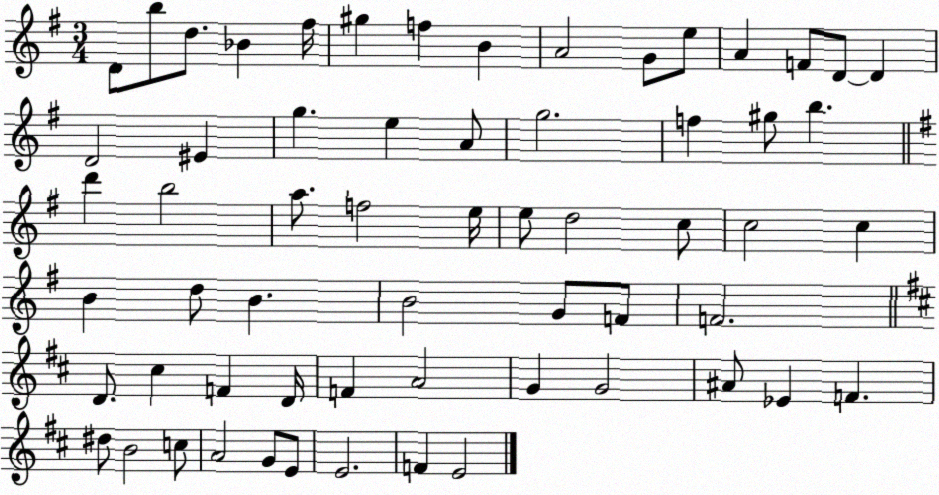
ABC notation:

X:1
T:
M:3/4
L:1/8
K:G
D b d3/2 _B2 f/2 | ^g2 =f2 B2 | A4 G e | A2 =F D- D2 |
D4 ^E2 | g3 e2 A | g6 | =f2 ^g b3 ||
K:G
d'2 b4 | a3/2 =f4 e/2 | e d4 c | c4 c2 |
B2 d B3 | B4 G =F | =F6 ||
K:D
D3/2 c2 =F2 D/2 | =F2 A4 | G2 G4 | ^A _E2 =F3 |
^d B4 =c | A4 G E | E6 | =F2 E4 |]